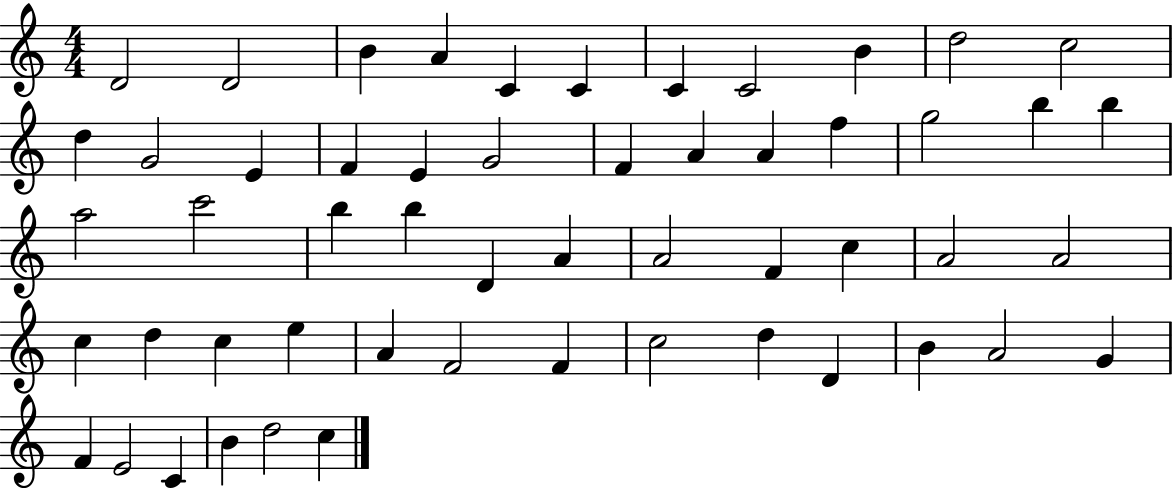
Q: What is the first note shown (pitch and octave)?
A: D4